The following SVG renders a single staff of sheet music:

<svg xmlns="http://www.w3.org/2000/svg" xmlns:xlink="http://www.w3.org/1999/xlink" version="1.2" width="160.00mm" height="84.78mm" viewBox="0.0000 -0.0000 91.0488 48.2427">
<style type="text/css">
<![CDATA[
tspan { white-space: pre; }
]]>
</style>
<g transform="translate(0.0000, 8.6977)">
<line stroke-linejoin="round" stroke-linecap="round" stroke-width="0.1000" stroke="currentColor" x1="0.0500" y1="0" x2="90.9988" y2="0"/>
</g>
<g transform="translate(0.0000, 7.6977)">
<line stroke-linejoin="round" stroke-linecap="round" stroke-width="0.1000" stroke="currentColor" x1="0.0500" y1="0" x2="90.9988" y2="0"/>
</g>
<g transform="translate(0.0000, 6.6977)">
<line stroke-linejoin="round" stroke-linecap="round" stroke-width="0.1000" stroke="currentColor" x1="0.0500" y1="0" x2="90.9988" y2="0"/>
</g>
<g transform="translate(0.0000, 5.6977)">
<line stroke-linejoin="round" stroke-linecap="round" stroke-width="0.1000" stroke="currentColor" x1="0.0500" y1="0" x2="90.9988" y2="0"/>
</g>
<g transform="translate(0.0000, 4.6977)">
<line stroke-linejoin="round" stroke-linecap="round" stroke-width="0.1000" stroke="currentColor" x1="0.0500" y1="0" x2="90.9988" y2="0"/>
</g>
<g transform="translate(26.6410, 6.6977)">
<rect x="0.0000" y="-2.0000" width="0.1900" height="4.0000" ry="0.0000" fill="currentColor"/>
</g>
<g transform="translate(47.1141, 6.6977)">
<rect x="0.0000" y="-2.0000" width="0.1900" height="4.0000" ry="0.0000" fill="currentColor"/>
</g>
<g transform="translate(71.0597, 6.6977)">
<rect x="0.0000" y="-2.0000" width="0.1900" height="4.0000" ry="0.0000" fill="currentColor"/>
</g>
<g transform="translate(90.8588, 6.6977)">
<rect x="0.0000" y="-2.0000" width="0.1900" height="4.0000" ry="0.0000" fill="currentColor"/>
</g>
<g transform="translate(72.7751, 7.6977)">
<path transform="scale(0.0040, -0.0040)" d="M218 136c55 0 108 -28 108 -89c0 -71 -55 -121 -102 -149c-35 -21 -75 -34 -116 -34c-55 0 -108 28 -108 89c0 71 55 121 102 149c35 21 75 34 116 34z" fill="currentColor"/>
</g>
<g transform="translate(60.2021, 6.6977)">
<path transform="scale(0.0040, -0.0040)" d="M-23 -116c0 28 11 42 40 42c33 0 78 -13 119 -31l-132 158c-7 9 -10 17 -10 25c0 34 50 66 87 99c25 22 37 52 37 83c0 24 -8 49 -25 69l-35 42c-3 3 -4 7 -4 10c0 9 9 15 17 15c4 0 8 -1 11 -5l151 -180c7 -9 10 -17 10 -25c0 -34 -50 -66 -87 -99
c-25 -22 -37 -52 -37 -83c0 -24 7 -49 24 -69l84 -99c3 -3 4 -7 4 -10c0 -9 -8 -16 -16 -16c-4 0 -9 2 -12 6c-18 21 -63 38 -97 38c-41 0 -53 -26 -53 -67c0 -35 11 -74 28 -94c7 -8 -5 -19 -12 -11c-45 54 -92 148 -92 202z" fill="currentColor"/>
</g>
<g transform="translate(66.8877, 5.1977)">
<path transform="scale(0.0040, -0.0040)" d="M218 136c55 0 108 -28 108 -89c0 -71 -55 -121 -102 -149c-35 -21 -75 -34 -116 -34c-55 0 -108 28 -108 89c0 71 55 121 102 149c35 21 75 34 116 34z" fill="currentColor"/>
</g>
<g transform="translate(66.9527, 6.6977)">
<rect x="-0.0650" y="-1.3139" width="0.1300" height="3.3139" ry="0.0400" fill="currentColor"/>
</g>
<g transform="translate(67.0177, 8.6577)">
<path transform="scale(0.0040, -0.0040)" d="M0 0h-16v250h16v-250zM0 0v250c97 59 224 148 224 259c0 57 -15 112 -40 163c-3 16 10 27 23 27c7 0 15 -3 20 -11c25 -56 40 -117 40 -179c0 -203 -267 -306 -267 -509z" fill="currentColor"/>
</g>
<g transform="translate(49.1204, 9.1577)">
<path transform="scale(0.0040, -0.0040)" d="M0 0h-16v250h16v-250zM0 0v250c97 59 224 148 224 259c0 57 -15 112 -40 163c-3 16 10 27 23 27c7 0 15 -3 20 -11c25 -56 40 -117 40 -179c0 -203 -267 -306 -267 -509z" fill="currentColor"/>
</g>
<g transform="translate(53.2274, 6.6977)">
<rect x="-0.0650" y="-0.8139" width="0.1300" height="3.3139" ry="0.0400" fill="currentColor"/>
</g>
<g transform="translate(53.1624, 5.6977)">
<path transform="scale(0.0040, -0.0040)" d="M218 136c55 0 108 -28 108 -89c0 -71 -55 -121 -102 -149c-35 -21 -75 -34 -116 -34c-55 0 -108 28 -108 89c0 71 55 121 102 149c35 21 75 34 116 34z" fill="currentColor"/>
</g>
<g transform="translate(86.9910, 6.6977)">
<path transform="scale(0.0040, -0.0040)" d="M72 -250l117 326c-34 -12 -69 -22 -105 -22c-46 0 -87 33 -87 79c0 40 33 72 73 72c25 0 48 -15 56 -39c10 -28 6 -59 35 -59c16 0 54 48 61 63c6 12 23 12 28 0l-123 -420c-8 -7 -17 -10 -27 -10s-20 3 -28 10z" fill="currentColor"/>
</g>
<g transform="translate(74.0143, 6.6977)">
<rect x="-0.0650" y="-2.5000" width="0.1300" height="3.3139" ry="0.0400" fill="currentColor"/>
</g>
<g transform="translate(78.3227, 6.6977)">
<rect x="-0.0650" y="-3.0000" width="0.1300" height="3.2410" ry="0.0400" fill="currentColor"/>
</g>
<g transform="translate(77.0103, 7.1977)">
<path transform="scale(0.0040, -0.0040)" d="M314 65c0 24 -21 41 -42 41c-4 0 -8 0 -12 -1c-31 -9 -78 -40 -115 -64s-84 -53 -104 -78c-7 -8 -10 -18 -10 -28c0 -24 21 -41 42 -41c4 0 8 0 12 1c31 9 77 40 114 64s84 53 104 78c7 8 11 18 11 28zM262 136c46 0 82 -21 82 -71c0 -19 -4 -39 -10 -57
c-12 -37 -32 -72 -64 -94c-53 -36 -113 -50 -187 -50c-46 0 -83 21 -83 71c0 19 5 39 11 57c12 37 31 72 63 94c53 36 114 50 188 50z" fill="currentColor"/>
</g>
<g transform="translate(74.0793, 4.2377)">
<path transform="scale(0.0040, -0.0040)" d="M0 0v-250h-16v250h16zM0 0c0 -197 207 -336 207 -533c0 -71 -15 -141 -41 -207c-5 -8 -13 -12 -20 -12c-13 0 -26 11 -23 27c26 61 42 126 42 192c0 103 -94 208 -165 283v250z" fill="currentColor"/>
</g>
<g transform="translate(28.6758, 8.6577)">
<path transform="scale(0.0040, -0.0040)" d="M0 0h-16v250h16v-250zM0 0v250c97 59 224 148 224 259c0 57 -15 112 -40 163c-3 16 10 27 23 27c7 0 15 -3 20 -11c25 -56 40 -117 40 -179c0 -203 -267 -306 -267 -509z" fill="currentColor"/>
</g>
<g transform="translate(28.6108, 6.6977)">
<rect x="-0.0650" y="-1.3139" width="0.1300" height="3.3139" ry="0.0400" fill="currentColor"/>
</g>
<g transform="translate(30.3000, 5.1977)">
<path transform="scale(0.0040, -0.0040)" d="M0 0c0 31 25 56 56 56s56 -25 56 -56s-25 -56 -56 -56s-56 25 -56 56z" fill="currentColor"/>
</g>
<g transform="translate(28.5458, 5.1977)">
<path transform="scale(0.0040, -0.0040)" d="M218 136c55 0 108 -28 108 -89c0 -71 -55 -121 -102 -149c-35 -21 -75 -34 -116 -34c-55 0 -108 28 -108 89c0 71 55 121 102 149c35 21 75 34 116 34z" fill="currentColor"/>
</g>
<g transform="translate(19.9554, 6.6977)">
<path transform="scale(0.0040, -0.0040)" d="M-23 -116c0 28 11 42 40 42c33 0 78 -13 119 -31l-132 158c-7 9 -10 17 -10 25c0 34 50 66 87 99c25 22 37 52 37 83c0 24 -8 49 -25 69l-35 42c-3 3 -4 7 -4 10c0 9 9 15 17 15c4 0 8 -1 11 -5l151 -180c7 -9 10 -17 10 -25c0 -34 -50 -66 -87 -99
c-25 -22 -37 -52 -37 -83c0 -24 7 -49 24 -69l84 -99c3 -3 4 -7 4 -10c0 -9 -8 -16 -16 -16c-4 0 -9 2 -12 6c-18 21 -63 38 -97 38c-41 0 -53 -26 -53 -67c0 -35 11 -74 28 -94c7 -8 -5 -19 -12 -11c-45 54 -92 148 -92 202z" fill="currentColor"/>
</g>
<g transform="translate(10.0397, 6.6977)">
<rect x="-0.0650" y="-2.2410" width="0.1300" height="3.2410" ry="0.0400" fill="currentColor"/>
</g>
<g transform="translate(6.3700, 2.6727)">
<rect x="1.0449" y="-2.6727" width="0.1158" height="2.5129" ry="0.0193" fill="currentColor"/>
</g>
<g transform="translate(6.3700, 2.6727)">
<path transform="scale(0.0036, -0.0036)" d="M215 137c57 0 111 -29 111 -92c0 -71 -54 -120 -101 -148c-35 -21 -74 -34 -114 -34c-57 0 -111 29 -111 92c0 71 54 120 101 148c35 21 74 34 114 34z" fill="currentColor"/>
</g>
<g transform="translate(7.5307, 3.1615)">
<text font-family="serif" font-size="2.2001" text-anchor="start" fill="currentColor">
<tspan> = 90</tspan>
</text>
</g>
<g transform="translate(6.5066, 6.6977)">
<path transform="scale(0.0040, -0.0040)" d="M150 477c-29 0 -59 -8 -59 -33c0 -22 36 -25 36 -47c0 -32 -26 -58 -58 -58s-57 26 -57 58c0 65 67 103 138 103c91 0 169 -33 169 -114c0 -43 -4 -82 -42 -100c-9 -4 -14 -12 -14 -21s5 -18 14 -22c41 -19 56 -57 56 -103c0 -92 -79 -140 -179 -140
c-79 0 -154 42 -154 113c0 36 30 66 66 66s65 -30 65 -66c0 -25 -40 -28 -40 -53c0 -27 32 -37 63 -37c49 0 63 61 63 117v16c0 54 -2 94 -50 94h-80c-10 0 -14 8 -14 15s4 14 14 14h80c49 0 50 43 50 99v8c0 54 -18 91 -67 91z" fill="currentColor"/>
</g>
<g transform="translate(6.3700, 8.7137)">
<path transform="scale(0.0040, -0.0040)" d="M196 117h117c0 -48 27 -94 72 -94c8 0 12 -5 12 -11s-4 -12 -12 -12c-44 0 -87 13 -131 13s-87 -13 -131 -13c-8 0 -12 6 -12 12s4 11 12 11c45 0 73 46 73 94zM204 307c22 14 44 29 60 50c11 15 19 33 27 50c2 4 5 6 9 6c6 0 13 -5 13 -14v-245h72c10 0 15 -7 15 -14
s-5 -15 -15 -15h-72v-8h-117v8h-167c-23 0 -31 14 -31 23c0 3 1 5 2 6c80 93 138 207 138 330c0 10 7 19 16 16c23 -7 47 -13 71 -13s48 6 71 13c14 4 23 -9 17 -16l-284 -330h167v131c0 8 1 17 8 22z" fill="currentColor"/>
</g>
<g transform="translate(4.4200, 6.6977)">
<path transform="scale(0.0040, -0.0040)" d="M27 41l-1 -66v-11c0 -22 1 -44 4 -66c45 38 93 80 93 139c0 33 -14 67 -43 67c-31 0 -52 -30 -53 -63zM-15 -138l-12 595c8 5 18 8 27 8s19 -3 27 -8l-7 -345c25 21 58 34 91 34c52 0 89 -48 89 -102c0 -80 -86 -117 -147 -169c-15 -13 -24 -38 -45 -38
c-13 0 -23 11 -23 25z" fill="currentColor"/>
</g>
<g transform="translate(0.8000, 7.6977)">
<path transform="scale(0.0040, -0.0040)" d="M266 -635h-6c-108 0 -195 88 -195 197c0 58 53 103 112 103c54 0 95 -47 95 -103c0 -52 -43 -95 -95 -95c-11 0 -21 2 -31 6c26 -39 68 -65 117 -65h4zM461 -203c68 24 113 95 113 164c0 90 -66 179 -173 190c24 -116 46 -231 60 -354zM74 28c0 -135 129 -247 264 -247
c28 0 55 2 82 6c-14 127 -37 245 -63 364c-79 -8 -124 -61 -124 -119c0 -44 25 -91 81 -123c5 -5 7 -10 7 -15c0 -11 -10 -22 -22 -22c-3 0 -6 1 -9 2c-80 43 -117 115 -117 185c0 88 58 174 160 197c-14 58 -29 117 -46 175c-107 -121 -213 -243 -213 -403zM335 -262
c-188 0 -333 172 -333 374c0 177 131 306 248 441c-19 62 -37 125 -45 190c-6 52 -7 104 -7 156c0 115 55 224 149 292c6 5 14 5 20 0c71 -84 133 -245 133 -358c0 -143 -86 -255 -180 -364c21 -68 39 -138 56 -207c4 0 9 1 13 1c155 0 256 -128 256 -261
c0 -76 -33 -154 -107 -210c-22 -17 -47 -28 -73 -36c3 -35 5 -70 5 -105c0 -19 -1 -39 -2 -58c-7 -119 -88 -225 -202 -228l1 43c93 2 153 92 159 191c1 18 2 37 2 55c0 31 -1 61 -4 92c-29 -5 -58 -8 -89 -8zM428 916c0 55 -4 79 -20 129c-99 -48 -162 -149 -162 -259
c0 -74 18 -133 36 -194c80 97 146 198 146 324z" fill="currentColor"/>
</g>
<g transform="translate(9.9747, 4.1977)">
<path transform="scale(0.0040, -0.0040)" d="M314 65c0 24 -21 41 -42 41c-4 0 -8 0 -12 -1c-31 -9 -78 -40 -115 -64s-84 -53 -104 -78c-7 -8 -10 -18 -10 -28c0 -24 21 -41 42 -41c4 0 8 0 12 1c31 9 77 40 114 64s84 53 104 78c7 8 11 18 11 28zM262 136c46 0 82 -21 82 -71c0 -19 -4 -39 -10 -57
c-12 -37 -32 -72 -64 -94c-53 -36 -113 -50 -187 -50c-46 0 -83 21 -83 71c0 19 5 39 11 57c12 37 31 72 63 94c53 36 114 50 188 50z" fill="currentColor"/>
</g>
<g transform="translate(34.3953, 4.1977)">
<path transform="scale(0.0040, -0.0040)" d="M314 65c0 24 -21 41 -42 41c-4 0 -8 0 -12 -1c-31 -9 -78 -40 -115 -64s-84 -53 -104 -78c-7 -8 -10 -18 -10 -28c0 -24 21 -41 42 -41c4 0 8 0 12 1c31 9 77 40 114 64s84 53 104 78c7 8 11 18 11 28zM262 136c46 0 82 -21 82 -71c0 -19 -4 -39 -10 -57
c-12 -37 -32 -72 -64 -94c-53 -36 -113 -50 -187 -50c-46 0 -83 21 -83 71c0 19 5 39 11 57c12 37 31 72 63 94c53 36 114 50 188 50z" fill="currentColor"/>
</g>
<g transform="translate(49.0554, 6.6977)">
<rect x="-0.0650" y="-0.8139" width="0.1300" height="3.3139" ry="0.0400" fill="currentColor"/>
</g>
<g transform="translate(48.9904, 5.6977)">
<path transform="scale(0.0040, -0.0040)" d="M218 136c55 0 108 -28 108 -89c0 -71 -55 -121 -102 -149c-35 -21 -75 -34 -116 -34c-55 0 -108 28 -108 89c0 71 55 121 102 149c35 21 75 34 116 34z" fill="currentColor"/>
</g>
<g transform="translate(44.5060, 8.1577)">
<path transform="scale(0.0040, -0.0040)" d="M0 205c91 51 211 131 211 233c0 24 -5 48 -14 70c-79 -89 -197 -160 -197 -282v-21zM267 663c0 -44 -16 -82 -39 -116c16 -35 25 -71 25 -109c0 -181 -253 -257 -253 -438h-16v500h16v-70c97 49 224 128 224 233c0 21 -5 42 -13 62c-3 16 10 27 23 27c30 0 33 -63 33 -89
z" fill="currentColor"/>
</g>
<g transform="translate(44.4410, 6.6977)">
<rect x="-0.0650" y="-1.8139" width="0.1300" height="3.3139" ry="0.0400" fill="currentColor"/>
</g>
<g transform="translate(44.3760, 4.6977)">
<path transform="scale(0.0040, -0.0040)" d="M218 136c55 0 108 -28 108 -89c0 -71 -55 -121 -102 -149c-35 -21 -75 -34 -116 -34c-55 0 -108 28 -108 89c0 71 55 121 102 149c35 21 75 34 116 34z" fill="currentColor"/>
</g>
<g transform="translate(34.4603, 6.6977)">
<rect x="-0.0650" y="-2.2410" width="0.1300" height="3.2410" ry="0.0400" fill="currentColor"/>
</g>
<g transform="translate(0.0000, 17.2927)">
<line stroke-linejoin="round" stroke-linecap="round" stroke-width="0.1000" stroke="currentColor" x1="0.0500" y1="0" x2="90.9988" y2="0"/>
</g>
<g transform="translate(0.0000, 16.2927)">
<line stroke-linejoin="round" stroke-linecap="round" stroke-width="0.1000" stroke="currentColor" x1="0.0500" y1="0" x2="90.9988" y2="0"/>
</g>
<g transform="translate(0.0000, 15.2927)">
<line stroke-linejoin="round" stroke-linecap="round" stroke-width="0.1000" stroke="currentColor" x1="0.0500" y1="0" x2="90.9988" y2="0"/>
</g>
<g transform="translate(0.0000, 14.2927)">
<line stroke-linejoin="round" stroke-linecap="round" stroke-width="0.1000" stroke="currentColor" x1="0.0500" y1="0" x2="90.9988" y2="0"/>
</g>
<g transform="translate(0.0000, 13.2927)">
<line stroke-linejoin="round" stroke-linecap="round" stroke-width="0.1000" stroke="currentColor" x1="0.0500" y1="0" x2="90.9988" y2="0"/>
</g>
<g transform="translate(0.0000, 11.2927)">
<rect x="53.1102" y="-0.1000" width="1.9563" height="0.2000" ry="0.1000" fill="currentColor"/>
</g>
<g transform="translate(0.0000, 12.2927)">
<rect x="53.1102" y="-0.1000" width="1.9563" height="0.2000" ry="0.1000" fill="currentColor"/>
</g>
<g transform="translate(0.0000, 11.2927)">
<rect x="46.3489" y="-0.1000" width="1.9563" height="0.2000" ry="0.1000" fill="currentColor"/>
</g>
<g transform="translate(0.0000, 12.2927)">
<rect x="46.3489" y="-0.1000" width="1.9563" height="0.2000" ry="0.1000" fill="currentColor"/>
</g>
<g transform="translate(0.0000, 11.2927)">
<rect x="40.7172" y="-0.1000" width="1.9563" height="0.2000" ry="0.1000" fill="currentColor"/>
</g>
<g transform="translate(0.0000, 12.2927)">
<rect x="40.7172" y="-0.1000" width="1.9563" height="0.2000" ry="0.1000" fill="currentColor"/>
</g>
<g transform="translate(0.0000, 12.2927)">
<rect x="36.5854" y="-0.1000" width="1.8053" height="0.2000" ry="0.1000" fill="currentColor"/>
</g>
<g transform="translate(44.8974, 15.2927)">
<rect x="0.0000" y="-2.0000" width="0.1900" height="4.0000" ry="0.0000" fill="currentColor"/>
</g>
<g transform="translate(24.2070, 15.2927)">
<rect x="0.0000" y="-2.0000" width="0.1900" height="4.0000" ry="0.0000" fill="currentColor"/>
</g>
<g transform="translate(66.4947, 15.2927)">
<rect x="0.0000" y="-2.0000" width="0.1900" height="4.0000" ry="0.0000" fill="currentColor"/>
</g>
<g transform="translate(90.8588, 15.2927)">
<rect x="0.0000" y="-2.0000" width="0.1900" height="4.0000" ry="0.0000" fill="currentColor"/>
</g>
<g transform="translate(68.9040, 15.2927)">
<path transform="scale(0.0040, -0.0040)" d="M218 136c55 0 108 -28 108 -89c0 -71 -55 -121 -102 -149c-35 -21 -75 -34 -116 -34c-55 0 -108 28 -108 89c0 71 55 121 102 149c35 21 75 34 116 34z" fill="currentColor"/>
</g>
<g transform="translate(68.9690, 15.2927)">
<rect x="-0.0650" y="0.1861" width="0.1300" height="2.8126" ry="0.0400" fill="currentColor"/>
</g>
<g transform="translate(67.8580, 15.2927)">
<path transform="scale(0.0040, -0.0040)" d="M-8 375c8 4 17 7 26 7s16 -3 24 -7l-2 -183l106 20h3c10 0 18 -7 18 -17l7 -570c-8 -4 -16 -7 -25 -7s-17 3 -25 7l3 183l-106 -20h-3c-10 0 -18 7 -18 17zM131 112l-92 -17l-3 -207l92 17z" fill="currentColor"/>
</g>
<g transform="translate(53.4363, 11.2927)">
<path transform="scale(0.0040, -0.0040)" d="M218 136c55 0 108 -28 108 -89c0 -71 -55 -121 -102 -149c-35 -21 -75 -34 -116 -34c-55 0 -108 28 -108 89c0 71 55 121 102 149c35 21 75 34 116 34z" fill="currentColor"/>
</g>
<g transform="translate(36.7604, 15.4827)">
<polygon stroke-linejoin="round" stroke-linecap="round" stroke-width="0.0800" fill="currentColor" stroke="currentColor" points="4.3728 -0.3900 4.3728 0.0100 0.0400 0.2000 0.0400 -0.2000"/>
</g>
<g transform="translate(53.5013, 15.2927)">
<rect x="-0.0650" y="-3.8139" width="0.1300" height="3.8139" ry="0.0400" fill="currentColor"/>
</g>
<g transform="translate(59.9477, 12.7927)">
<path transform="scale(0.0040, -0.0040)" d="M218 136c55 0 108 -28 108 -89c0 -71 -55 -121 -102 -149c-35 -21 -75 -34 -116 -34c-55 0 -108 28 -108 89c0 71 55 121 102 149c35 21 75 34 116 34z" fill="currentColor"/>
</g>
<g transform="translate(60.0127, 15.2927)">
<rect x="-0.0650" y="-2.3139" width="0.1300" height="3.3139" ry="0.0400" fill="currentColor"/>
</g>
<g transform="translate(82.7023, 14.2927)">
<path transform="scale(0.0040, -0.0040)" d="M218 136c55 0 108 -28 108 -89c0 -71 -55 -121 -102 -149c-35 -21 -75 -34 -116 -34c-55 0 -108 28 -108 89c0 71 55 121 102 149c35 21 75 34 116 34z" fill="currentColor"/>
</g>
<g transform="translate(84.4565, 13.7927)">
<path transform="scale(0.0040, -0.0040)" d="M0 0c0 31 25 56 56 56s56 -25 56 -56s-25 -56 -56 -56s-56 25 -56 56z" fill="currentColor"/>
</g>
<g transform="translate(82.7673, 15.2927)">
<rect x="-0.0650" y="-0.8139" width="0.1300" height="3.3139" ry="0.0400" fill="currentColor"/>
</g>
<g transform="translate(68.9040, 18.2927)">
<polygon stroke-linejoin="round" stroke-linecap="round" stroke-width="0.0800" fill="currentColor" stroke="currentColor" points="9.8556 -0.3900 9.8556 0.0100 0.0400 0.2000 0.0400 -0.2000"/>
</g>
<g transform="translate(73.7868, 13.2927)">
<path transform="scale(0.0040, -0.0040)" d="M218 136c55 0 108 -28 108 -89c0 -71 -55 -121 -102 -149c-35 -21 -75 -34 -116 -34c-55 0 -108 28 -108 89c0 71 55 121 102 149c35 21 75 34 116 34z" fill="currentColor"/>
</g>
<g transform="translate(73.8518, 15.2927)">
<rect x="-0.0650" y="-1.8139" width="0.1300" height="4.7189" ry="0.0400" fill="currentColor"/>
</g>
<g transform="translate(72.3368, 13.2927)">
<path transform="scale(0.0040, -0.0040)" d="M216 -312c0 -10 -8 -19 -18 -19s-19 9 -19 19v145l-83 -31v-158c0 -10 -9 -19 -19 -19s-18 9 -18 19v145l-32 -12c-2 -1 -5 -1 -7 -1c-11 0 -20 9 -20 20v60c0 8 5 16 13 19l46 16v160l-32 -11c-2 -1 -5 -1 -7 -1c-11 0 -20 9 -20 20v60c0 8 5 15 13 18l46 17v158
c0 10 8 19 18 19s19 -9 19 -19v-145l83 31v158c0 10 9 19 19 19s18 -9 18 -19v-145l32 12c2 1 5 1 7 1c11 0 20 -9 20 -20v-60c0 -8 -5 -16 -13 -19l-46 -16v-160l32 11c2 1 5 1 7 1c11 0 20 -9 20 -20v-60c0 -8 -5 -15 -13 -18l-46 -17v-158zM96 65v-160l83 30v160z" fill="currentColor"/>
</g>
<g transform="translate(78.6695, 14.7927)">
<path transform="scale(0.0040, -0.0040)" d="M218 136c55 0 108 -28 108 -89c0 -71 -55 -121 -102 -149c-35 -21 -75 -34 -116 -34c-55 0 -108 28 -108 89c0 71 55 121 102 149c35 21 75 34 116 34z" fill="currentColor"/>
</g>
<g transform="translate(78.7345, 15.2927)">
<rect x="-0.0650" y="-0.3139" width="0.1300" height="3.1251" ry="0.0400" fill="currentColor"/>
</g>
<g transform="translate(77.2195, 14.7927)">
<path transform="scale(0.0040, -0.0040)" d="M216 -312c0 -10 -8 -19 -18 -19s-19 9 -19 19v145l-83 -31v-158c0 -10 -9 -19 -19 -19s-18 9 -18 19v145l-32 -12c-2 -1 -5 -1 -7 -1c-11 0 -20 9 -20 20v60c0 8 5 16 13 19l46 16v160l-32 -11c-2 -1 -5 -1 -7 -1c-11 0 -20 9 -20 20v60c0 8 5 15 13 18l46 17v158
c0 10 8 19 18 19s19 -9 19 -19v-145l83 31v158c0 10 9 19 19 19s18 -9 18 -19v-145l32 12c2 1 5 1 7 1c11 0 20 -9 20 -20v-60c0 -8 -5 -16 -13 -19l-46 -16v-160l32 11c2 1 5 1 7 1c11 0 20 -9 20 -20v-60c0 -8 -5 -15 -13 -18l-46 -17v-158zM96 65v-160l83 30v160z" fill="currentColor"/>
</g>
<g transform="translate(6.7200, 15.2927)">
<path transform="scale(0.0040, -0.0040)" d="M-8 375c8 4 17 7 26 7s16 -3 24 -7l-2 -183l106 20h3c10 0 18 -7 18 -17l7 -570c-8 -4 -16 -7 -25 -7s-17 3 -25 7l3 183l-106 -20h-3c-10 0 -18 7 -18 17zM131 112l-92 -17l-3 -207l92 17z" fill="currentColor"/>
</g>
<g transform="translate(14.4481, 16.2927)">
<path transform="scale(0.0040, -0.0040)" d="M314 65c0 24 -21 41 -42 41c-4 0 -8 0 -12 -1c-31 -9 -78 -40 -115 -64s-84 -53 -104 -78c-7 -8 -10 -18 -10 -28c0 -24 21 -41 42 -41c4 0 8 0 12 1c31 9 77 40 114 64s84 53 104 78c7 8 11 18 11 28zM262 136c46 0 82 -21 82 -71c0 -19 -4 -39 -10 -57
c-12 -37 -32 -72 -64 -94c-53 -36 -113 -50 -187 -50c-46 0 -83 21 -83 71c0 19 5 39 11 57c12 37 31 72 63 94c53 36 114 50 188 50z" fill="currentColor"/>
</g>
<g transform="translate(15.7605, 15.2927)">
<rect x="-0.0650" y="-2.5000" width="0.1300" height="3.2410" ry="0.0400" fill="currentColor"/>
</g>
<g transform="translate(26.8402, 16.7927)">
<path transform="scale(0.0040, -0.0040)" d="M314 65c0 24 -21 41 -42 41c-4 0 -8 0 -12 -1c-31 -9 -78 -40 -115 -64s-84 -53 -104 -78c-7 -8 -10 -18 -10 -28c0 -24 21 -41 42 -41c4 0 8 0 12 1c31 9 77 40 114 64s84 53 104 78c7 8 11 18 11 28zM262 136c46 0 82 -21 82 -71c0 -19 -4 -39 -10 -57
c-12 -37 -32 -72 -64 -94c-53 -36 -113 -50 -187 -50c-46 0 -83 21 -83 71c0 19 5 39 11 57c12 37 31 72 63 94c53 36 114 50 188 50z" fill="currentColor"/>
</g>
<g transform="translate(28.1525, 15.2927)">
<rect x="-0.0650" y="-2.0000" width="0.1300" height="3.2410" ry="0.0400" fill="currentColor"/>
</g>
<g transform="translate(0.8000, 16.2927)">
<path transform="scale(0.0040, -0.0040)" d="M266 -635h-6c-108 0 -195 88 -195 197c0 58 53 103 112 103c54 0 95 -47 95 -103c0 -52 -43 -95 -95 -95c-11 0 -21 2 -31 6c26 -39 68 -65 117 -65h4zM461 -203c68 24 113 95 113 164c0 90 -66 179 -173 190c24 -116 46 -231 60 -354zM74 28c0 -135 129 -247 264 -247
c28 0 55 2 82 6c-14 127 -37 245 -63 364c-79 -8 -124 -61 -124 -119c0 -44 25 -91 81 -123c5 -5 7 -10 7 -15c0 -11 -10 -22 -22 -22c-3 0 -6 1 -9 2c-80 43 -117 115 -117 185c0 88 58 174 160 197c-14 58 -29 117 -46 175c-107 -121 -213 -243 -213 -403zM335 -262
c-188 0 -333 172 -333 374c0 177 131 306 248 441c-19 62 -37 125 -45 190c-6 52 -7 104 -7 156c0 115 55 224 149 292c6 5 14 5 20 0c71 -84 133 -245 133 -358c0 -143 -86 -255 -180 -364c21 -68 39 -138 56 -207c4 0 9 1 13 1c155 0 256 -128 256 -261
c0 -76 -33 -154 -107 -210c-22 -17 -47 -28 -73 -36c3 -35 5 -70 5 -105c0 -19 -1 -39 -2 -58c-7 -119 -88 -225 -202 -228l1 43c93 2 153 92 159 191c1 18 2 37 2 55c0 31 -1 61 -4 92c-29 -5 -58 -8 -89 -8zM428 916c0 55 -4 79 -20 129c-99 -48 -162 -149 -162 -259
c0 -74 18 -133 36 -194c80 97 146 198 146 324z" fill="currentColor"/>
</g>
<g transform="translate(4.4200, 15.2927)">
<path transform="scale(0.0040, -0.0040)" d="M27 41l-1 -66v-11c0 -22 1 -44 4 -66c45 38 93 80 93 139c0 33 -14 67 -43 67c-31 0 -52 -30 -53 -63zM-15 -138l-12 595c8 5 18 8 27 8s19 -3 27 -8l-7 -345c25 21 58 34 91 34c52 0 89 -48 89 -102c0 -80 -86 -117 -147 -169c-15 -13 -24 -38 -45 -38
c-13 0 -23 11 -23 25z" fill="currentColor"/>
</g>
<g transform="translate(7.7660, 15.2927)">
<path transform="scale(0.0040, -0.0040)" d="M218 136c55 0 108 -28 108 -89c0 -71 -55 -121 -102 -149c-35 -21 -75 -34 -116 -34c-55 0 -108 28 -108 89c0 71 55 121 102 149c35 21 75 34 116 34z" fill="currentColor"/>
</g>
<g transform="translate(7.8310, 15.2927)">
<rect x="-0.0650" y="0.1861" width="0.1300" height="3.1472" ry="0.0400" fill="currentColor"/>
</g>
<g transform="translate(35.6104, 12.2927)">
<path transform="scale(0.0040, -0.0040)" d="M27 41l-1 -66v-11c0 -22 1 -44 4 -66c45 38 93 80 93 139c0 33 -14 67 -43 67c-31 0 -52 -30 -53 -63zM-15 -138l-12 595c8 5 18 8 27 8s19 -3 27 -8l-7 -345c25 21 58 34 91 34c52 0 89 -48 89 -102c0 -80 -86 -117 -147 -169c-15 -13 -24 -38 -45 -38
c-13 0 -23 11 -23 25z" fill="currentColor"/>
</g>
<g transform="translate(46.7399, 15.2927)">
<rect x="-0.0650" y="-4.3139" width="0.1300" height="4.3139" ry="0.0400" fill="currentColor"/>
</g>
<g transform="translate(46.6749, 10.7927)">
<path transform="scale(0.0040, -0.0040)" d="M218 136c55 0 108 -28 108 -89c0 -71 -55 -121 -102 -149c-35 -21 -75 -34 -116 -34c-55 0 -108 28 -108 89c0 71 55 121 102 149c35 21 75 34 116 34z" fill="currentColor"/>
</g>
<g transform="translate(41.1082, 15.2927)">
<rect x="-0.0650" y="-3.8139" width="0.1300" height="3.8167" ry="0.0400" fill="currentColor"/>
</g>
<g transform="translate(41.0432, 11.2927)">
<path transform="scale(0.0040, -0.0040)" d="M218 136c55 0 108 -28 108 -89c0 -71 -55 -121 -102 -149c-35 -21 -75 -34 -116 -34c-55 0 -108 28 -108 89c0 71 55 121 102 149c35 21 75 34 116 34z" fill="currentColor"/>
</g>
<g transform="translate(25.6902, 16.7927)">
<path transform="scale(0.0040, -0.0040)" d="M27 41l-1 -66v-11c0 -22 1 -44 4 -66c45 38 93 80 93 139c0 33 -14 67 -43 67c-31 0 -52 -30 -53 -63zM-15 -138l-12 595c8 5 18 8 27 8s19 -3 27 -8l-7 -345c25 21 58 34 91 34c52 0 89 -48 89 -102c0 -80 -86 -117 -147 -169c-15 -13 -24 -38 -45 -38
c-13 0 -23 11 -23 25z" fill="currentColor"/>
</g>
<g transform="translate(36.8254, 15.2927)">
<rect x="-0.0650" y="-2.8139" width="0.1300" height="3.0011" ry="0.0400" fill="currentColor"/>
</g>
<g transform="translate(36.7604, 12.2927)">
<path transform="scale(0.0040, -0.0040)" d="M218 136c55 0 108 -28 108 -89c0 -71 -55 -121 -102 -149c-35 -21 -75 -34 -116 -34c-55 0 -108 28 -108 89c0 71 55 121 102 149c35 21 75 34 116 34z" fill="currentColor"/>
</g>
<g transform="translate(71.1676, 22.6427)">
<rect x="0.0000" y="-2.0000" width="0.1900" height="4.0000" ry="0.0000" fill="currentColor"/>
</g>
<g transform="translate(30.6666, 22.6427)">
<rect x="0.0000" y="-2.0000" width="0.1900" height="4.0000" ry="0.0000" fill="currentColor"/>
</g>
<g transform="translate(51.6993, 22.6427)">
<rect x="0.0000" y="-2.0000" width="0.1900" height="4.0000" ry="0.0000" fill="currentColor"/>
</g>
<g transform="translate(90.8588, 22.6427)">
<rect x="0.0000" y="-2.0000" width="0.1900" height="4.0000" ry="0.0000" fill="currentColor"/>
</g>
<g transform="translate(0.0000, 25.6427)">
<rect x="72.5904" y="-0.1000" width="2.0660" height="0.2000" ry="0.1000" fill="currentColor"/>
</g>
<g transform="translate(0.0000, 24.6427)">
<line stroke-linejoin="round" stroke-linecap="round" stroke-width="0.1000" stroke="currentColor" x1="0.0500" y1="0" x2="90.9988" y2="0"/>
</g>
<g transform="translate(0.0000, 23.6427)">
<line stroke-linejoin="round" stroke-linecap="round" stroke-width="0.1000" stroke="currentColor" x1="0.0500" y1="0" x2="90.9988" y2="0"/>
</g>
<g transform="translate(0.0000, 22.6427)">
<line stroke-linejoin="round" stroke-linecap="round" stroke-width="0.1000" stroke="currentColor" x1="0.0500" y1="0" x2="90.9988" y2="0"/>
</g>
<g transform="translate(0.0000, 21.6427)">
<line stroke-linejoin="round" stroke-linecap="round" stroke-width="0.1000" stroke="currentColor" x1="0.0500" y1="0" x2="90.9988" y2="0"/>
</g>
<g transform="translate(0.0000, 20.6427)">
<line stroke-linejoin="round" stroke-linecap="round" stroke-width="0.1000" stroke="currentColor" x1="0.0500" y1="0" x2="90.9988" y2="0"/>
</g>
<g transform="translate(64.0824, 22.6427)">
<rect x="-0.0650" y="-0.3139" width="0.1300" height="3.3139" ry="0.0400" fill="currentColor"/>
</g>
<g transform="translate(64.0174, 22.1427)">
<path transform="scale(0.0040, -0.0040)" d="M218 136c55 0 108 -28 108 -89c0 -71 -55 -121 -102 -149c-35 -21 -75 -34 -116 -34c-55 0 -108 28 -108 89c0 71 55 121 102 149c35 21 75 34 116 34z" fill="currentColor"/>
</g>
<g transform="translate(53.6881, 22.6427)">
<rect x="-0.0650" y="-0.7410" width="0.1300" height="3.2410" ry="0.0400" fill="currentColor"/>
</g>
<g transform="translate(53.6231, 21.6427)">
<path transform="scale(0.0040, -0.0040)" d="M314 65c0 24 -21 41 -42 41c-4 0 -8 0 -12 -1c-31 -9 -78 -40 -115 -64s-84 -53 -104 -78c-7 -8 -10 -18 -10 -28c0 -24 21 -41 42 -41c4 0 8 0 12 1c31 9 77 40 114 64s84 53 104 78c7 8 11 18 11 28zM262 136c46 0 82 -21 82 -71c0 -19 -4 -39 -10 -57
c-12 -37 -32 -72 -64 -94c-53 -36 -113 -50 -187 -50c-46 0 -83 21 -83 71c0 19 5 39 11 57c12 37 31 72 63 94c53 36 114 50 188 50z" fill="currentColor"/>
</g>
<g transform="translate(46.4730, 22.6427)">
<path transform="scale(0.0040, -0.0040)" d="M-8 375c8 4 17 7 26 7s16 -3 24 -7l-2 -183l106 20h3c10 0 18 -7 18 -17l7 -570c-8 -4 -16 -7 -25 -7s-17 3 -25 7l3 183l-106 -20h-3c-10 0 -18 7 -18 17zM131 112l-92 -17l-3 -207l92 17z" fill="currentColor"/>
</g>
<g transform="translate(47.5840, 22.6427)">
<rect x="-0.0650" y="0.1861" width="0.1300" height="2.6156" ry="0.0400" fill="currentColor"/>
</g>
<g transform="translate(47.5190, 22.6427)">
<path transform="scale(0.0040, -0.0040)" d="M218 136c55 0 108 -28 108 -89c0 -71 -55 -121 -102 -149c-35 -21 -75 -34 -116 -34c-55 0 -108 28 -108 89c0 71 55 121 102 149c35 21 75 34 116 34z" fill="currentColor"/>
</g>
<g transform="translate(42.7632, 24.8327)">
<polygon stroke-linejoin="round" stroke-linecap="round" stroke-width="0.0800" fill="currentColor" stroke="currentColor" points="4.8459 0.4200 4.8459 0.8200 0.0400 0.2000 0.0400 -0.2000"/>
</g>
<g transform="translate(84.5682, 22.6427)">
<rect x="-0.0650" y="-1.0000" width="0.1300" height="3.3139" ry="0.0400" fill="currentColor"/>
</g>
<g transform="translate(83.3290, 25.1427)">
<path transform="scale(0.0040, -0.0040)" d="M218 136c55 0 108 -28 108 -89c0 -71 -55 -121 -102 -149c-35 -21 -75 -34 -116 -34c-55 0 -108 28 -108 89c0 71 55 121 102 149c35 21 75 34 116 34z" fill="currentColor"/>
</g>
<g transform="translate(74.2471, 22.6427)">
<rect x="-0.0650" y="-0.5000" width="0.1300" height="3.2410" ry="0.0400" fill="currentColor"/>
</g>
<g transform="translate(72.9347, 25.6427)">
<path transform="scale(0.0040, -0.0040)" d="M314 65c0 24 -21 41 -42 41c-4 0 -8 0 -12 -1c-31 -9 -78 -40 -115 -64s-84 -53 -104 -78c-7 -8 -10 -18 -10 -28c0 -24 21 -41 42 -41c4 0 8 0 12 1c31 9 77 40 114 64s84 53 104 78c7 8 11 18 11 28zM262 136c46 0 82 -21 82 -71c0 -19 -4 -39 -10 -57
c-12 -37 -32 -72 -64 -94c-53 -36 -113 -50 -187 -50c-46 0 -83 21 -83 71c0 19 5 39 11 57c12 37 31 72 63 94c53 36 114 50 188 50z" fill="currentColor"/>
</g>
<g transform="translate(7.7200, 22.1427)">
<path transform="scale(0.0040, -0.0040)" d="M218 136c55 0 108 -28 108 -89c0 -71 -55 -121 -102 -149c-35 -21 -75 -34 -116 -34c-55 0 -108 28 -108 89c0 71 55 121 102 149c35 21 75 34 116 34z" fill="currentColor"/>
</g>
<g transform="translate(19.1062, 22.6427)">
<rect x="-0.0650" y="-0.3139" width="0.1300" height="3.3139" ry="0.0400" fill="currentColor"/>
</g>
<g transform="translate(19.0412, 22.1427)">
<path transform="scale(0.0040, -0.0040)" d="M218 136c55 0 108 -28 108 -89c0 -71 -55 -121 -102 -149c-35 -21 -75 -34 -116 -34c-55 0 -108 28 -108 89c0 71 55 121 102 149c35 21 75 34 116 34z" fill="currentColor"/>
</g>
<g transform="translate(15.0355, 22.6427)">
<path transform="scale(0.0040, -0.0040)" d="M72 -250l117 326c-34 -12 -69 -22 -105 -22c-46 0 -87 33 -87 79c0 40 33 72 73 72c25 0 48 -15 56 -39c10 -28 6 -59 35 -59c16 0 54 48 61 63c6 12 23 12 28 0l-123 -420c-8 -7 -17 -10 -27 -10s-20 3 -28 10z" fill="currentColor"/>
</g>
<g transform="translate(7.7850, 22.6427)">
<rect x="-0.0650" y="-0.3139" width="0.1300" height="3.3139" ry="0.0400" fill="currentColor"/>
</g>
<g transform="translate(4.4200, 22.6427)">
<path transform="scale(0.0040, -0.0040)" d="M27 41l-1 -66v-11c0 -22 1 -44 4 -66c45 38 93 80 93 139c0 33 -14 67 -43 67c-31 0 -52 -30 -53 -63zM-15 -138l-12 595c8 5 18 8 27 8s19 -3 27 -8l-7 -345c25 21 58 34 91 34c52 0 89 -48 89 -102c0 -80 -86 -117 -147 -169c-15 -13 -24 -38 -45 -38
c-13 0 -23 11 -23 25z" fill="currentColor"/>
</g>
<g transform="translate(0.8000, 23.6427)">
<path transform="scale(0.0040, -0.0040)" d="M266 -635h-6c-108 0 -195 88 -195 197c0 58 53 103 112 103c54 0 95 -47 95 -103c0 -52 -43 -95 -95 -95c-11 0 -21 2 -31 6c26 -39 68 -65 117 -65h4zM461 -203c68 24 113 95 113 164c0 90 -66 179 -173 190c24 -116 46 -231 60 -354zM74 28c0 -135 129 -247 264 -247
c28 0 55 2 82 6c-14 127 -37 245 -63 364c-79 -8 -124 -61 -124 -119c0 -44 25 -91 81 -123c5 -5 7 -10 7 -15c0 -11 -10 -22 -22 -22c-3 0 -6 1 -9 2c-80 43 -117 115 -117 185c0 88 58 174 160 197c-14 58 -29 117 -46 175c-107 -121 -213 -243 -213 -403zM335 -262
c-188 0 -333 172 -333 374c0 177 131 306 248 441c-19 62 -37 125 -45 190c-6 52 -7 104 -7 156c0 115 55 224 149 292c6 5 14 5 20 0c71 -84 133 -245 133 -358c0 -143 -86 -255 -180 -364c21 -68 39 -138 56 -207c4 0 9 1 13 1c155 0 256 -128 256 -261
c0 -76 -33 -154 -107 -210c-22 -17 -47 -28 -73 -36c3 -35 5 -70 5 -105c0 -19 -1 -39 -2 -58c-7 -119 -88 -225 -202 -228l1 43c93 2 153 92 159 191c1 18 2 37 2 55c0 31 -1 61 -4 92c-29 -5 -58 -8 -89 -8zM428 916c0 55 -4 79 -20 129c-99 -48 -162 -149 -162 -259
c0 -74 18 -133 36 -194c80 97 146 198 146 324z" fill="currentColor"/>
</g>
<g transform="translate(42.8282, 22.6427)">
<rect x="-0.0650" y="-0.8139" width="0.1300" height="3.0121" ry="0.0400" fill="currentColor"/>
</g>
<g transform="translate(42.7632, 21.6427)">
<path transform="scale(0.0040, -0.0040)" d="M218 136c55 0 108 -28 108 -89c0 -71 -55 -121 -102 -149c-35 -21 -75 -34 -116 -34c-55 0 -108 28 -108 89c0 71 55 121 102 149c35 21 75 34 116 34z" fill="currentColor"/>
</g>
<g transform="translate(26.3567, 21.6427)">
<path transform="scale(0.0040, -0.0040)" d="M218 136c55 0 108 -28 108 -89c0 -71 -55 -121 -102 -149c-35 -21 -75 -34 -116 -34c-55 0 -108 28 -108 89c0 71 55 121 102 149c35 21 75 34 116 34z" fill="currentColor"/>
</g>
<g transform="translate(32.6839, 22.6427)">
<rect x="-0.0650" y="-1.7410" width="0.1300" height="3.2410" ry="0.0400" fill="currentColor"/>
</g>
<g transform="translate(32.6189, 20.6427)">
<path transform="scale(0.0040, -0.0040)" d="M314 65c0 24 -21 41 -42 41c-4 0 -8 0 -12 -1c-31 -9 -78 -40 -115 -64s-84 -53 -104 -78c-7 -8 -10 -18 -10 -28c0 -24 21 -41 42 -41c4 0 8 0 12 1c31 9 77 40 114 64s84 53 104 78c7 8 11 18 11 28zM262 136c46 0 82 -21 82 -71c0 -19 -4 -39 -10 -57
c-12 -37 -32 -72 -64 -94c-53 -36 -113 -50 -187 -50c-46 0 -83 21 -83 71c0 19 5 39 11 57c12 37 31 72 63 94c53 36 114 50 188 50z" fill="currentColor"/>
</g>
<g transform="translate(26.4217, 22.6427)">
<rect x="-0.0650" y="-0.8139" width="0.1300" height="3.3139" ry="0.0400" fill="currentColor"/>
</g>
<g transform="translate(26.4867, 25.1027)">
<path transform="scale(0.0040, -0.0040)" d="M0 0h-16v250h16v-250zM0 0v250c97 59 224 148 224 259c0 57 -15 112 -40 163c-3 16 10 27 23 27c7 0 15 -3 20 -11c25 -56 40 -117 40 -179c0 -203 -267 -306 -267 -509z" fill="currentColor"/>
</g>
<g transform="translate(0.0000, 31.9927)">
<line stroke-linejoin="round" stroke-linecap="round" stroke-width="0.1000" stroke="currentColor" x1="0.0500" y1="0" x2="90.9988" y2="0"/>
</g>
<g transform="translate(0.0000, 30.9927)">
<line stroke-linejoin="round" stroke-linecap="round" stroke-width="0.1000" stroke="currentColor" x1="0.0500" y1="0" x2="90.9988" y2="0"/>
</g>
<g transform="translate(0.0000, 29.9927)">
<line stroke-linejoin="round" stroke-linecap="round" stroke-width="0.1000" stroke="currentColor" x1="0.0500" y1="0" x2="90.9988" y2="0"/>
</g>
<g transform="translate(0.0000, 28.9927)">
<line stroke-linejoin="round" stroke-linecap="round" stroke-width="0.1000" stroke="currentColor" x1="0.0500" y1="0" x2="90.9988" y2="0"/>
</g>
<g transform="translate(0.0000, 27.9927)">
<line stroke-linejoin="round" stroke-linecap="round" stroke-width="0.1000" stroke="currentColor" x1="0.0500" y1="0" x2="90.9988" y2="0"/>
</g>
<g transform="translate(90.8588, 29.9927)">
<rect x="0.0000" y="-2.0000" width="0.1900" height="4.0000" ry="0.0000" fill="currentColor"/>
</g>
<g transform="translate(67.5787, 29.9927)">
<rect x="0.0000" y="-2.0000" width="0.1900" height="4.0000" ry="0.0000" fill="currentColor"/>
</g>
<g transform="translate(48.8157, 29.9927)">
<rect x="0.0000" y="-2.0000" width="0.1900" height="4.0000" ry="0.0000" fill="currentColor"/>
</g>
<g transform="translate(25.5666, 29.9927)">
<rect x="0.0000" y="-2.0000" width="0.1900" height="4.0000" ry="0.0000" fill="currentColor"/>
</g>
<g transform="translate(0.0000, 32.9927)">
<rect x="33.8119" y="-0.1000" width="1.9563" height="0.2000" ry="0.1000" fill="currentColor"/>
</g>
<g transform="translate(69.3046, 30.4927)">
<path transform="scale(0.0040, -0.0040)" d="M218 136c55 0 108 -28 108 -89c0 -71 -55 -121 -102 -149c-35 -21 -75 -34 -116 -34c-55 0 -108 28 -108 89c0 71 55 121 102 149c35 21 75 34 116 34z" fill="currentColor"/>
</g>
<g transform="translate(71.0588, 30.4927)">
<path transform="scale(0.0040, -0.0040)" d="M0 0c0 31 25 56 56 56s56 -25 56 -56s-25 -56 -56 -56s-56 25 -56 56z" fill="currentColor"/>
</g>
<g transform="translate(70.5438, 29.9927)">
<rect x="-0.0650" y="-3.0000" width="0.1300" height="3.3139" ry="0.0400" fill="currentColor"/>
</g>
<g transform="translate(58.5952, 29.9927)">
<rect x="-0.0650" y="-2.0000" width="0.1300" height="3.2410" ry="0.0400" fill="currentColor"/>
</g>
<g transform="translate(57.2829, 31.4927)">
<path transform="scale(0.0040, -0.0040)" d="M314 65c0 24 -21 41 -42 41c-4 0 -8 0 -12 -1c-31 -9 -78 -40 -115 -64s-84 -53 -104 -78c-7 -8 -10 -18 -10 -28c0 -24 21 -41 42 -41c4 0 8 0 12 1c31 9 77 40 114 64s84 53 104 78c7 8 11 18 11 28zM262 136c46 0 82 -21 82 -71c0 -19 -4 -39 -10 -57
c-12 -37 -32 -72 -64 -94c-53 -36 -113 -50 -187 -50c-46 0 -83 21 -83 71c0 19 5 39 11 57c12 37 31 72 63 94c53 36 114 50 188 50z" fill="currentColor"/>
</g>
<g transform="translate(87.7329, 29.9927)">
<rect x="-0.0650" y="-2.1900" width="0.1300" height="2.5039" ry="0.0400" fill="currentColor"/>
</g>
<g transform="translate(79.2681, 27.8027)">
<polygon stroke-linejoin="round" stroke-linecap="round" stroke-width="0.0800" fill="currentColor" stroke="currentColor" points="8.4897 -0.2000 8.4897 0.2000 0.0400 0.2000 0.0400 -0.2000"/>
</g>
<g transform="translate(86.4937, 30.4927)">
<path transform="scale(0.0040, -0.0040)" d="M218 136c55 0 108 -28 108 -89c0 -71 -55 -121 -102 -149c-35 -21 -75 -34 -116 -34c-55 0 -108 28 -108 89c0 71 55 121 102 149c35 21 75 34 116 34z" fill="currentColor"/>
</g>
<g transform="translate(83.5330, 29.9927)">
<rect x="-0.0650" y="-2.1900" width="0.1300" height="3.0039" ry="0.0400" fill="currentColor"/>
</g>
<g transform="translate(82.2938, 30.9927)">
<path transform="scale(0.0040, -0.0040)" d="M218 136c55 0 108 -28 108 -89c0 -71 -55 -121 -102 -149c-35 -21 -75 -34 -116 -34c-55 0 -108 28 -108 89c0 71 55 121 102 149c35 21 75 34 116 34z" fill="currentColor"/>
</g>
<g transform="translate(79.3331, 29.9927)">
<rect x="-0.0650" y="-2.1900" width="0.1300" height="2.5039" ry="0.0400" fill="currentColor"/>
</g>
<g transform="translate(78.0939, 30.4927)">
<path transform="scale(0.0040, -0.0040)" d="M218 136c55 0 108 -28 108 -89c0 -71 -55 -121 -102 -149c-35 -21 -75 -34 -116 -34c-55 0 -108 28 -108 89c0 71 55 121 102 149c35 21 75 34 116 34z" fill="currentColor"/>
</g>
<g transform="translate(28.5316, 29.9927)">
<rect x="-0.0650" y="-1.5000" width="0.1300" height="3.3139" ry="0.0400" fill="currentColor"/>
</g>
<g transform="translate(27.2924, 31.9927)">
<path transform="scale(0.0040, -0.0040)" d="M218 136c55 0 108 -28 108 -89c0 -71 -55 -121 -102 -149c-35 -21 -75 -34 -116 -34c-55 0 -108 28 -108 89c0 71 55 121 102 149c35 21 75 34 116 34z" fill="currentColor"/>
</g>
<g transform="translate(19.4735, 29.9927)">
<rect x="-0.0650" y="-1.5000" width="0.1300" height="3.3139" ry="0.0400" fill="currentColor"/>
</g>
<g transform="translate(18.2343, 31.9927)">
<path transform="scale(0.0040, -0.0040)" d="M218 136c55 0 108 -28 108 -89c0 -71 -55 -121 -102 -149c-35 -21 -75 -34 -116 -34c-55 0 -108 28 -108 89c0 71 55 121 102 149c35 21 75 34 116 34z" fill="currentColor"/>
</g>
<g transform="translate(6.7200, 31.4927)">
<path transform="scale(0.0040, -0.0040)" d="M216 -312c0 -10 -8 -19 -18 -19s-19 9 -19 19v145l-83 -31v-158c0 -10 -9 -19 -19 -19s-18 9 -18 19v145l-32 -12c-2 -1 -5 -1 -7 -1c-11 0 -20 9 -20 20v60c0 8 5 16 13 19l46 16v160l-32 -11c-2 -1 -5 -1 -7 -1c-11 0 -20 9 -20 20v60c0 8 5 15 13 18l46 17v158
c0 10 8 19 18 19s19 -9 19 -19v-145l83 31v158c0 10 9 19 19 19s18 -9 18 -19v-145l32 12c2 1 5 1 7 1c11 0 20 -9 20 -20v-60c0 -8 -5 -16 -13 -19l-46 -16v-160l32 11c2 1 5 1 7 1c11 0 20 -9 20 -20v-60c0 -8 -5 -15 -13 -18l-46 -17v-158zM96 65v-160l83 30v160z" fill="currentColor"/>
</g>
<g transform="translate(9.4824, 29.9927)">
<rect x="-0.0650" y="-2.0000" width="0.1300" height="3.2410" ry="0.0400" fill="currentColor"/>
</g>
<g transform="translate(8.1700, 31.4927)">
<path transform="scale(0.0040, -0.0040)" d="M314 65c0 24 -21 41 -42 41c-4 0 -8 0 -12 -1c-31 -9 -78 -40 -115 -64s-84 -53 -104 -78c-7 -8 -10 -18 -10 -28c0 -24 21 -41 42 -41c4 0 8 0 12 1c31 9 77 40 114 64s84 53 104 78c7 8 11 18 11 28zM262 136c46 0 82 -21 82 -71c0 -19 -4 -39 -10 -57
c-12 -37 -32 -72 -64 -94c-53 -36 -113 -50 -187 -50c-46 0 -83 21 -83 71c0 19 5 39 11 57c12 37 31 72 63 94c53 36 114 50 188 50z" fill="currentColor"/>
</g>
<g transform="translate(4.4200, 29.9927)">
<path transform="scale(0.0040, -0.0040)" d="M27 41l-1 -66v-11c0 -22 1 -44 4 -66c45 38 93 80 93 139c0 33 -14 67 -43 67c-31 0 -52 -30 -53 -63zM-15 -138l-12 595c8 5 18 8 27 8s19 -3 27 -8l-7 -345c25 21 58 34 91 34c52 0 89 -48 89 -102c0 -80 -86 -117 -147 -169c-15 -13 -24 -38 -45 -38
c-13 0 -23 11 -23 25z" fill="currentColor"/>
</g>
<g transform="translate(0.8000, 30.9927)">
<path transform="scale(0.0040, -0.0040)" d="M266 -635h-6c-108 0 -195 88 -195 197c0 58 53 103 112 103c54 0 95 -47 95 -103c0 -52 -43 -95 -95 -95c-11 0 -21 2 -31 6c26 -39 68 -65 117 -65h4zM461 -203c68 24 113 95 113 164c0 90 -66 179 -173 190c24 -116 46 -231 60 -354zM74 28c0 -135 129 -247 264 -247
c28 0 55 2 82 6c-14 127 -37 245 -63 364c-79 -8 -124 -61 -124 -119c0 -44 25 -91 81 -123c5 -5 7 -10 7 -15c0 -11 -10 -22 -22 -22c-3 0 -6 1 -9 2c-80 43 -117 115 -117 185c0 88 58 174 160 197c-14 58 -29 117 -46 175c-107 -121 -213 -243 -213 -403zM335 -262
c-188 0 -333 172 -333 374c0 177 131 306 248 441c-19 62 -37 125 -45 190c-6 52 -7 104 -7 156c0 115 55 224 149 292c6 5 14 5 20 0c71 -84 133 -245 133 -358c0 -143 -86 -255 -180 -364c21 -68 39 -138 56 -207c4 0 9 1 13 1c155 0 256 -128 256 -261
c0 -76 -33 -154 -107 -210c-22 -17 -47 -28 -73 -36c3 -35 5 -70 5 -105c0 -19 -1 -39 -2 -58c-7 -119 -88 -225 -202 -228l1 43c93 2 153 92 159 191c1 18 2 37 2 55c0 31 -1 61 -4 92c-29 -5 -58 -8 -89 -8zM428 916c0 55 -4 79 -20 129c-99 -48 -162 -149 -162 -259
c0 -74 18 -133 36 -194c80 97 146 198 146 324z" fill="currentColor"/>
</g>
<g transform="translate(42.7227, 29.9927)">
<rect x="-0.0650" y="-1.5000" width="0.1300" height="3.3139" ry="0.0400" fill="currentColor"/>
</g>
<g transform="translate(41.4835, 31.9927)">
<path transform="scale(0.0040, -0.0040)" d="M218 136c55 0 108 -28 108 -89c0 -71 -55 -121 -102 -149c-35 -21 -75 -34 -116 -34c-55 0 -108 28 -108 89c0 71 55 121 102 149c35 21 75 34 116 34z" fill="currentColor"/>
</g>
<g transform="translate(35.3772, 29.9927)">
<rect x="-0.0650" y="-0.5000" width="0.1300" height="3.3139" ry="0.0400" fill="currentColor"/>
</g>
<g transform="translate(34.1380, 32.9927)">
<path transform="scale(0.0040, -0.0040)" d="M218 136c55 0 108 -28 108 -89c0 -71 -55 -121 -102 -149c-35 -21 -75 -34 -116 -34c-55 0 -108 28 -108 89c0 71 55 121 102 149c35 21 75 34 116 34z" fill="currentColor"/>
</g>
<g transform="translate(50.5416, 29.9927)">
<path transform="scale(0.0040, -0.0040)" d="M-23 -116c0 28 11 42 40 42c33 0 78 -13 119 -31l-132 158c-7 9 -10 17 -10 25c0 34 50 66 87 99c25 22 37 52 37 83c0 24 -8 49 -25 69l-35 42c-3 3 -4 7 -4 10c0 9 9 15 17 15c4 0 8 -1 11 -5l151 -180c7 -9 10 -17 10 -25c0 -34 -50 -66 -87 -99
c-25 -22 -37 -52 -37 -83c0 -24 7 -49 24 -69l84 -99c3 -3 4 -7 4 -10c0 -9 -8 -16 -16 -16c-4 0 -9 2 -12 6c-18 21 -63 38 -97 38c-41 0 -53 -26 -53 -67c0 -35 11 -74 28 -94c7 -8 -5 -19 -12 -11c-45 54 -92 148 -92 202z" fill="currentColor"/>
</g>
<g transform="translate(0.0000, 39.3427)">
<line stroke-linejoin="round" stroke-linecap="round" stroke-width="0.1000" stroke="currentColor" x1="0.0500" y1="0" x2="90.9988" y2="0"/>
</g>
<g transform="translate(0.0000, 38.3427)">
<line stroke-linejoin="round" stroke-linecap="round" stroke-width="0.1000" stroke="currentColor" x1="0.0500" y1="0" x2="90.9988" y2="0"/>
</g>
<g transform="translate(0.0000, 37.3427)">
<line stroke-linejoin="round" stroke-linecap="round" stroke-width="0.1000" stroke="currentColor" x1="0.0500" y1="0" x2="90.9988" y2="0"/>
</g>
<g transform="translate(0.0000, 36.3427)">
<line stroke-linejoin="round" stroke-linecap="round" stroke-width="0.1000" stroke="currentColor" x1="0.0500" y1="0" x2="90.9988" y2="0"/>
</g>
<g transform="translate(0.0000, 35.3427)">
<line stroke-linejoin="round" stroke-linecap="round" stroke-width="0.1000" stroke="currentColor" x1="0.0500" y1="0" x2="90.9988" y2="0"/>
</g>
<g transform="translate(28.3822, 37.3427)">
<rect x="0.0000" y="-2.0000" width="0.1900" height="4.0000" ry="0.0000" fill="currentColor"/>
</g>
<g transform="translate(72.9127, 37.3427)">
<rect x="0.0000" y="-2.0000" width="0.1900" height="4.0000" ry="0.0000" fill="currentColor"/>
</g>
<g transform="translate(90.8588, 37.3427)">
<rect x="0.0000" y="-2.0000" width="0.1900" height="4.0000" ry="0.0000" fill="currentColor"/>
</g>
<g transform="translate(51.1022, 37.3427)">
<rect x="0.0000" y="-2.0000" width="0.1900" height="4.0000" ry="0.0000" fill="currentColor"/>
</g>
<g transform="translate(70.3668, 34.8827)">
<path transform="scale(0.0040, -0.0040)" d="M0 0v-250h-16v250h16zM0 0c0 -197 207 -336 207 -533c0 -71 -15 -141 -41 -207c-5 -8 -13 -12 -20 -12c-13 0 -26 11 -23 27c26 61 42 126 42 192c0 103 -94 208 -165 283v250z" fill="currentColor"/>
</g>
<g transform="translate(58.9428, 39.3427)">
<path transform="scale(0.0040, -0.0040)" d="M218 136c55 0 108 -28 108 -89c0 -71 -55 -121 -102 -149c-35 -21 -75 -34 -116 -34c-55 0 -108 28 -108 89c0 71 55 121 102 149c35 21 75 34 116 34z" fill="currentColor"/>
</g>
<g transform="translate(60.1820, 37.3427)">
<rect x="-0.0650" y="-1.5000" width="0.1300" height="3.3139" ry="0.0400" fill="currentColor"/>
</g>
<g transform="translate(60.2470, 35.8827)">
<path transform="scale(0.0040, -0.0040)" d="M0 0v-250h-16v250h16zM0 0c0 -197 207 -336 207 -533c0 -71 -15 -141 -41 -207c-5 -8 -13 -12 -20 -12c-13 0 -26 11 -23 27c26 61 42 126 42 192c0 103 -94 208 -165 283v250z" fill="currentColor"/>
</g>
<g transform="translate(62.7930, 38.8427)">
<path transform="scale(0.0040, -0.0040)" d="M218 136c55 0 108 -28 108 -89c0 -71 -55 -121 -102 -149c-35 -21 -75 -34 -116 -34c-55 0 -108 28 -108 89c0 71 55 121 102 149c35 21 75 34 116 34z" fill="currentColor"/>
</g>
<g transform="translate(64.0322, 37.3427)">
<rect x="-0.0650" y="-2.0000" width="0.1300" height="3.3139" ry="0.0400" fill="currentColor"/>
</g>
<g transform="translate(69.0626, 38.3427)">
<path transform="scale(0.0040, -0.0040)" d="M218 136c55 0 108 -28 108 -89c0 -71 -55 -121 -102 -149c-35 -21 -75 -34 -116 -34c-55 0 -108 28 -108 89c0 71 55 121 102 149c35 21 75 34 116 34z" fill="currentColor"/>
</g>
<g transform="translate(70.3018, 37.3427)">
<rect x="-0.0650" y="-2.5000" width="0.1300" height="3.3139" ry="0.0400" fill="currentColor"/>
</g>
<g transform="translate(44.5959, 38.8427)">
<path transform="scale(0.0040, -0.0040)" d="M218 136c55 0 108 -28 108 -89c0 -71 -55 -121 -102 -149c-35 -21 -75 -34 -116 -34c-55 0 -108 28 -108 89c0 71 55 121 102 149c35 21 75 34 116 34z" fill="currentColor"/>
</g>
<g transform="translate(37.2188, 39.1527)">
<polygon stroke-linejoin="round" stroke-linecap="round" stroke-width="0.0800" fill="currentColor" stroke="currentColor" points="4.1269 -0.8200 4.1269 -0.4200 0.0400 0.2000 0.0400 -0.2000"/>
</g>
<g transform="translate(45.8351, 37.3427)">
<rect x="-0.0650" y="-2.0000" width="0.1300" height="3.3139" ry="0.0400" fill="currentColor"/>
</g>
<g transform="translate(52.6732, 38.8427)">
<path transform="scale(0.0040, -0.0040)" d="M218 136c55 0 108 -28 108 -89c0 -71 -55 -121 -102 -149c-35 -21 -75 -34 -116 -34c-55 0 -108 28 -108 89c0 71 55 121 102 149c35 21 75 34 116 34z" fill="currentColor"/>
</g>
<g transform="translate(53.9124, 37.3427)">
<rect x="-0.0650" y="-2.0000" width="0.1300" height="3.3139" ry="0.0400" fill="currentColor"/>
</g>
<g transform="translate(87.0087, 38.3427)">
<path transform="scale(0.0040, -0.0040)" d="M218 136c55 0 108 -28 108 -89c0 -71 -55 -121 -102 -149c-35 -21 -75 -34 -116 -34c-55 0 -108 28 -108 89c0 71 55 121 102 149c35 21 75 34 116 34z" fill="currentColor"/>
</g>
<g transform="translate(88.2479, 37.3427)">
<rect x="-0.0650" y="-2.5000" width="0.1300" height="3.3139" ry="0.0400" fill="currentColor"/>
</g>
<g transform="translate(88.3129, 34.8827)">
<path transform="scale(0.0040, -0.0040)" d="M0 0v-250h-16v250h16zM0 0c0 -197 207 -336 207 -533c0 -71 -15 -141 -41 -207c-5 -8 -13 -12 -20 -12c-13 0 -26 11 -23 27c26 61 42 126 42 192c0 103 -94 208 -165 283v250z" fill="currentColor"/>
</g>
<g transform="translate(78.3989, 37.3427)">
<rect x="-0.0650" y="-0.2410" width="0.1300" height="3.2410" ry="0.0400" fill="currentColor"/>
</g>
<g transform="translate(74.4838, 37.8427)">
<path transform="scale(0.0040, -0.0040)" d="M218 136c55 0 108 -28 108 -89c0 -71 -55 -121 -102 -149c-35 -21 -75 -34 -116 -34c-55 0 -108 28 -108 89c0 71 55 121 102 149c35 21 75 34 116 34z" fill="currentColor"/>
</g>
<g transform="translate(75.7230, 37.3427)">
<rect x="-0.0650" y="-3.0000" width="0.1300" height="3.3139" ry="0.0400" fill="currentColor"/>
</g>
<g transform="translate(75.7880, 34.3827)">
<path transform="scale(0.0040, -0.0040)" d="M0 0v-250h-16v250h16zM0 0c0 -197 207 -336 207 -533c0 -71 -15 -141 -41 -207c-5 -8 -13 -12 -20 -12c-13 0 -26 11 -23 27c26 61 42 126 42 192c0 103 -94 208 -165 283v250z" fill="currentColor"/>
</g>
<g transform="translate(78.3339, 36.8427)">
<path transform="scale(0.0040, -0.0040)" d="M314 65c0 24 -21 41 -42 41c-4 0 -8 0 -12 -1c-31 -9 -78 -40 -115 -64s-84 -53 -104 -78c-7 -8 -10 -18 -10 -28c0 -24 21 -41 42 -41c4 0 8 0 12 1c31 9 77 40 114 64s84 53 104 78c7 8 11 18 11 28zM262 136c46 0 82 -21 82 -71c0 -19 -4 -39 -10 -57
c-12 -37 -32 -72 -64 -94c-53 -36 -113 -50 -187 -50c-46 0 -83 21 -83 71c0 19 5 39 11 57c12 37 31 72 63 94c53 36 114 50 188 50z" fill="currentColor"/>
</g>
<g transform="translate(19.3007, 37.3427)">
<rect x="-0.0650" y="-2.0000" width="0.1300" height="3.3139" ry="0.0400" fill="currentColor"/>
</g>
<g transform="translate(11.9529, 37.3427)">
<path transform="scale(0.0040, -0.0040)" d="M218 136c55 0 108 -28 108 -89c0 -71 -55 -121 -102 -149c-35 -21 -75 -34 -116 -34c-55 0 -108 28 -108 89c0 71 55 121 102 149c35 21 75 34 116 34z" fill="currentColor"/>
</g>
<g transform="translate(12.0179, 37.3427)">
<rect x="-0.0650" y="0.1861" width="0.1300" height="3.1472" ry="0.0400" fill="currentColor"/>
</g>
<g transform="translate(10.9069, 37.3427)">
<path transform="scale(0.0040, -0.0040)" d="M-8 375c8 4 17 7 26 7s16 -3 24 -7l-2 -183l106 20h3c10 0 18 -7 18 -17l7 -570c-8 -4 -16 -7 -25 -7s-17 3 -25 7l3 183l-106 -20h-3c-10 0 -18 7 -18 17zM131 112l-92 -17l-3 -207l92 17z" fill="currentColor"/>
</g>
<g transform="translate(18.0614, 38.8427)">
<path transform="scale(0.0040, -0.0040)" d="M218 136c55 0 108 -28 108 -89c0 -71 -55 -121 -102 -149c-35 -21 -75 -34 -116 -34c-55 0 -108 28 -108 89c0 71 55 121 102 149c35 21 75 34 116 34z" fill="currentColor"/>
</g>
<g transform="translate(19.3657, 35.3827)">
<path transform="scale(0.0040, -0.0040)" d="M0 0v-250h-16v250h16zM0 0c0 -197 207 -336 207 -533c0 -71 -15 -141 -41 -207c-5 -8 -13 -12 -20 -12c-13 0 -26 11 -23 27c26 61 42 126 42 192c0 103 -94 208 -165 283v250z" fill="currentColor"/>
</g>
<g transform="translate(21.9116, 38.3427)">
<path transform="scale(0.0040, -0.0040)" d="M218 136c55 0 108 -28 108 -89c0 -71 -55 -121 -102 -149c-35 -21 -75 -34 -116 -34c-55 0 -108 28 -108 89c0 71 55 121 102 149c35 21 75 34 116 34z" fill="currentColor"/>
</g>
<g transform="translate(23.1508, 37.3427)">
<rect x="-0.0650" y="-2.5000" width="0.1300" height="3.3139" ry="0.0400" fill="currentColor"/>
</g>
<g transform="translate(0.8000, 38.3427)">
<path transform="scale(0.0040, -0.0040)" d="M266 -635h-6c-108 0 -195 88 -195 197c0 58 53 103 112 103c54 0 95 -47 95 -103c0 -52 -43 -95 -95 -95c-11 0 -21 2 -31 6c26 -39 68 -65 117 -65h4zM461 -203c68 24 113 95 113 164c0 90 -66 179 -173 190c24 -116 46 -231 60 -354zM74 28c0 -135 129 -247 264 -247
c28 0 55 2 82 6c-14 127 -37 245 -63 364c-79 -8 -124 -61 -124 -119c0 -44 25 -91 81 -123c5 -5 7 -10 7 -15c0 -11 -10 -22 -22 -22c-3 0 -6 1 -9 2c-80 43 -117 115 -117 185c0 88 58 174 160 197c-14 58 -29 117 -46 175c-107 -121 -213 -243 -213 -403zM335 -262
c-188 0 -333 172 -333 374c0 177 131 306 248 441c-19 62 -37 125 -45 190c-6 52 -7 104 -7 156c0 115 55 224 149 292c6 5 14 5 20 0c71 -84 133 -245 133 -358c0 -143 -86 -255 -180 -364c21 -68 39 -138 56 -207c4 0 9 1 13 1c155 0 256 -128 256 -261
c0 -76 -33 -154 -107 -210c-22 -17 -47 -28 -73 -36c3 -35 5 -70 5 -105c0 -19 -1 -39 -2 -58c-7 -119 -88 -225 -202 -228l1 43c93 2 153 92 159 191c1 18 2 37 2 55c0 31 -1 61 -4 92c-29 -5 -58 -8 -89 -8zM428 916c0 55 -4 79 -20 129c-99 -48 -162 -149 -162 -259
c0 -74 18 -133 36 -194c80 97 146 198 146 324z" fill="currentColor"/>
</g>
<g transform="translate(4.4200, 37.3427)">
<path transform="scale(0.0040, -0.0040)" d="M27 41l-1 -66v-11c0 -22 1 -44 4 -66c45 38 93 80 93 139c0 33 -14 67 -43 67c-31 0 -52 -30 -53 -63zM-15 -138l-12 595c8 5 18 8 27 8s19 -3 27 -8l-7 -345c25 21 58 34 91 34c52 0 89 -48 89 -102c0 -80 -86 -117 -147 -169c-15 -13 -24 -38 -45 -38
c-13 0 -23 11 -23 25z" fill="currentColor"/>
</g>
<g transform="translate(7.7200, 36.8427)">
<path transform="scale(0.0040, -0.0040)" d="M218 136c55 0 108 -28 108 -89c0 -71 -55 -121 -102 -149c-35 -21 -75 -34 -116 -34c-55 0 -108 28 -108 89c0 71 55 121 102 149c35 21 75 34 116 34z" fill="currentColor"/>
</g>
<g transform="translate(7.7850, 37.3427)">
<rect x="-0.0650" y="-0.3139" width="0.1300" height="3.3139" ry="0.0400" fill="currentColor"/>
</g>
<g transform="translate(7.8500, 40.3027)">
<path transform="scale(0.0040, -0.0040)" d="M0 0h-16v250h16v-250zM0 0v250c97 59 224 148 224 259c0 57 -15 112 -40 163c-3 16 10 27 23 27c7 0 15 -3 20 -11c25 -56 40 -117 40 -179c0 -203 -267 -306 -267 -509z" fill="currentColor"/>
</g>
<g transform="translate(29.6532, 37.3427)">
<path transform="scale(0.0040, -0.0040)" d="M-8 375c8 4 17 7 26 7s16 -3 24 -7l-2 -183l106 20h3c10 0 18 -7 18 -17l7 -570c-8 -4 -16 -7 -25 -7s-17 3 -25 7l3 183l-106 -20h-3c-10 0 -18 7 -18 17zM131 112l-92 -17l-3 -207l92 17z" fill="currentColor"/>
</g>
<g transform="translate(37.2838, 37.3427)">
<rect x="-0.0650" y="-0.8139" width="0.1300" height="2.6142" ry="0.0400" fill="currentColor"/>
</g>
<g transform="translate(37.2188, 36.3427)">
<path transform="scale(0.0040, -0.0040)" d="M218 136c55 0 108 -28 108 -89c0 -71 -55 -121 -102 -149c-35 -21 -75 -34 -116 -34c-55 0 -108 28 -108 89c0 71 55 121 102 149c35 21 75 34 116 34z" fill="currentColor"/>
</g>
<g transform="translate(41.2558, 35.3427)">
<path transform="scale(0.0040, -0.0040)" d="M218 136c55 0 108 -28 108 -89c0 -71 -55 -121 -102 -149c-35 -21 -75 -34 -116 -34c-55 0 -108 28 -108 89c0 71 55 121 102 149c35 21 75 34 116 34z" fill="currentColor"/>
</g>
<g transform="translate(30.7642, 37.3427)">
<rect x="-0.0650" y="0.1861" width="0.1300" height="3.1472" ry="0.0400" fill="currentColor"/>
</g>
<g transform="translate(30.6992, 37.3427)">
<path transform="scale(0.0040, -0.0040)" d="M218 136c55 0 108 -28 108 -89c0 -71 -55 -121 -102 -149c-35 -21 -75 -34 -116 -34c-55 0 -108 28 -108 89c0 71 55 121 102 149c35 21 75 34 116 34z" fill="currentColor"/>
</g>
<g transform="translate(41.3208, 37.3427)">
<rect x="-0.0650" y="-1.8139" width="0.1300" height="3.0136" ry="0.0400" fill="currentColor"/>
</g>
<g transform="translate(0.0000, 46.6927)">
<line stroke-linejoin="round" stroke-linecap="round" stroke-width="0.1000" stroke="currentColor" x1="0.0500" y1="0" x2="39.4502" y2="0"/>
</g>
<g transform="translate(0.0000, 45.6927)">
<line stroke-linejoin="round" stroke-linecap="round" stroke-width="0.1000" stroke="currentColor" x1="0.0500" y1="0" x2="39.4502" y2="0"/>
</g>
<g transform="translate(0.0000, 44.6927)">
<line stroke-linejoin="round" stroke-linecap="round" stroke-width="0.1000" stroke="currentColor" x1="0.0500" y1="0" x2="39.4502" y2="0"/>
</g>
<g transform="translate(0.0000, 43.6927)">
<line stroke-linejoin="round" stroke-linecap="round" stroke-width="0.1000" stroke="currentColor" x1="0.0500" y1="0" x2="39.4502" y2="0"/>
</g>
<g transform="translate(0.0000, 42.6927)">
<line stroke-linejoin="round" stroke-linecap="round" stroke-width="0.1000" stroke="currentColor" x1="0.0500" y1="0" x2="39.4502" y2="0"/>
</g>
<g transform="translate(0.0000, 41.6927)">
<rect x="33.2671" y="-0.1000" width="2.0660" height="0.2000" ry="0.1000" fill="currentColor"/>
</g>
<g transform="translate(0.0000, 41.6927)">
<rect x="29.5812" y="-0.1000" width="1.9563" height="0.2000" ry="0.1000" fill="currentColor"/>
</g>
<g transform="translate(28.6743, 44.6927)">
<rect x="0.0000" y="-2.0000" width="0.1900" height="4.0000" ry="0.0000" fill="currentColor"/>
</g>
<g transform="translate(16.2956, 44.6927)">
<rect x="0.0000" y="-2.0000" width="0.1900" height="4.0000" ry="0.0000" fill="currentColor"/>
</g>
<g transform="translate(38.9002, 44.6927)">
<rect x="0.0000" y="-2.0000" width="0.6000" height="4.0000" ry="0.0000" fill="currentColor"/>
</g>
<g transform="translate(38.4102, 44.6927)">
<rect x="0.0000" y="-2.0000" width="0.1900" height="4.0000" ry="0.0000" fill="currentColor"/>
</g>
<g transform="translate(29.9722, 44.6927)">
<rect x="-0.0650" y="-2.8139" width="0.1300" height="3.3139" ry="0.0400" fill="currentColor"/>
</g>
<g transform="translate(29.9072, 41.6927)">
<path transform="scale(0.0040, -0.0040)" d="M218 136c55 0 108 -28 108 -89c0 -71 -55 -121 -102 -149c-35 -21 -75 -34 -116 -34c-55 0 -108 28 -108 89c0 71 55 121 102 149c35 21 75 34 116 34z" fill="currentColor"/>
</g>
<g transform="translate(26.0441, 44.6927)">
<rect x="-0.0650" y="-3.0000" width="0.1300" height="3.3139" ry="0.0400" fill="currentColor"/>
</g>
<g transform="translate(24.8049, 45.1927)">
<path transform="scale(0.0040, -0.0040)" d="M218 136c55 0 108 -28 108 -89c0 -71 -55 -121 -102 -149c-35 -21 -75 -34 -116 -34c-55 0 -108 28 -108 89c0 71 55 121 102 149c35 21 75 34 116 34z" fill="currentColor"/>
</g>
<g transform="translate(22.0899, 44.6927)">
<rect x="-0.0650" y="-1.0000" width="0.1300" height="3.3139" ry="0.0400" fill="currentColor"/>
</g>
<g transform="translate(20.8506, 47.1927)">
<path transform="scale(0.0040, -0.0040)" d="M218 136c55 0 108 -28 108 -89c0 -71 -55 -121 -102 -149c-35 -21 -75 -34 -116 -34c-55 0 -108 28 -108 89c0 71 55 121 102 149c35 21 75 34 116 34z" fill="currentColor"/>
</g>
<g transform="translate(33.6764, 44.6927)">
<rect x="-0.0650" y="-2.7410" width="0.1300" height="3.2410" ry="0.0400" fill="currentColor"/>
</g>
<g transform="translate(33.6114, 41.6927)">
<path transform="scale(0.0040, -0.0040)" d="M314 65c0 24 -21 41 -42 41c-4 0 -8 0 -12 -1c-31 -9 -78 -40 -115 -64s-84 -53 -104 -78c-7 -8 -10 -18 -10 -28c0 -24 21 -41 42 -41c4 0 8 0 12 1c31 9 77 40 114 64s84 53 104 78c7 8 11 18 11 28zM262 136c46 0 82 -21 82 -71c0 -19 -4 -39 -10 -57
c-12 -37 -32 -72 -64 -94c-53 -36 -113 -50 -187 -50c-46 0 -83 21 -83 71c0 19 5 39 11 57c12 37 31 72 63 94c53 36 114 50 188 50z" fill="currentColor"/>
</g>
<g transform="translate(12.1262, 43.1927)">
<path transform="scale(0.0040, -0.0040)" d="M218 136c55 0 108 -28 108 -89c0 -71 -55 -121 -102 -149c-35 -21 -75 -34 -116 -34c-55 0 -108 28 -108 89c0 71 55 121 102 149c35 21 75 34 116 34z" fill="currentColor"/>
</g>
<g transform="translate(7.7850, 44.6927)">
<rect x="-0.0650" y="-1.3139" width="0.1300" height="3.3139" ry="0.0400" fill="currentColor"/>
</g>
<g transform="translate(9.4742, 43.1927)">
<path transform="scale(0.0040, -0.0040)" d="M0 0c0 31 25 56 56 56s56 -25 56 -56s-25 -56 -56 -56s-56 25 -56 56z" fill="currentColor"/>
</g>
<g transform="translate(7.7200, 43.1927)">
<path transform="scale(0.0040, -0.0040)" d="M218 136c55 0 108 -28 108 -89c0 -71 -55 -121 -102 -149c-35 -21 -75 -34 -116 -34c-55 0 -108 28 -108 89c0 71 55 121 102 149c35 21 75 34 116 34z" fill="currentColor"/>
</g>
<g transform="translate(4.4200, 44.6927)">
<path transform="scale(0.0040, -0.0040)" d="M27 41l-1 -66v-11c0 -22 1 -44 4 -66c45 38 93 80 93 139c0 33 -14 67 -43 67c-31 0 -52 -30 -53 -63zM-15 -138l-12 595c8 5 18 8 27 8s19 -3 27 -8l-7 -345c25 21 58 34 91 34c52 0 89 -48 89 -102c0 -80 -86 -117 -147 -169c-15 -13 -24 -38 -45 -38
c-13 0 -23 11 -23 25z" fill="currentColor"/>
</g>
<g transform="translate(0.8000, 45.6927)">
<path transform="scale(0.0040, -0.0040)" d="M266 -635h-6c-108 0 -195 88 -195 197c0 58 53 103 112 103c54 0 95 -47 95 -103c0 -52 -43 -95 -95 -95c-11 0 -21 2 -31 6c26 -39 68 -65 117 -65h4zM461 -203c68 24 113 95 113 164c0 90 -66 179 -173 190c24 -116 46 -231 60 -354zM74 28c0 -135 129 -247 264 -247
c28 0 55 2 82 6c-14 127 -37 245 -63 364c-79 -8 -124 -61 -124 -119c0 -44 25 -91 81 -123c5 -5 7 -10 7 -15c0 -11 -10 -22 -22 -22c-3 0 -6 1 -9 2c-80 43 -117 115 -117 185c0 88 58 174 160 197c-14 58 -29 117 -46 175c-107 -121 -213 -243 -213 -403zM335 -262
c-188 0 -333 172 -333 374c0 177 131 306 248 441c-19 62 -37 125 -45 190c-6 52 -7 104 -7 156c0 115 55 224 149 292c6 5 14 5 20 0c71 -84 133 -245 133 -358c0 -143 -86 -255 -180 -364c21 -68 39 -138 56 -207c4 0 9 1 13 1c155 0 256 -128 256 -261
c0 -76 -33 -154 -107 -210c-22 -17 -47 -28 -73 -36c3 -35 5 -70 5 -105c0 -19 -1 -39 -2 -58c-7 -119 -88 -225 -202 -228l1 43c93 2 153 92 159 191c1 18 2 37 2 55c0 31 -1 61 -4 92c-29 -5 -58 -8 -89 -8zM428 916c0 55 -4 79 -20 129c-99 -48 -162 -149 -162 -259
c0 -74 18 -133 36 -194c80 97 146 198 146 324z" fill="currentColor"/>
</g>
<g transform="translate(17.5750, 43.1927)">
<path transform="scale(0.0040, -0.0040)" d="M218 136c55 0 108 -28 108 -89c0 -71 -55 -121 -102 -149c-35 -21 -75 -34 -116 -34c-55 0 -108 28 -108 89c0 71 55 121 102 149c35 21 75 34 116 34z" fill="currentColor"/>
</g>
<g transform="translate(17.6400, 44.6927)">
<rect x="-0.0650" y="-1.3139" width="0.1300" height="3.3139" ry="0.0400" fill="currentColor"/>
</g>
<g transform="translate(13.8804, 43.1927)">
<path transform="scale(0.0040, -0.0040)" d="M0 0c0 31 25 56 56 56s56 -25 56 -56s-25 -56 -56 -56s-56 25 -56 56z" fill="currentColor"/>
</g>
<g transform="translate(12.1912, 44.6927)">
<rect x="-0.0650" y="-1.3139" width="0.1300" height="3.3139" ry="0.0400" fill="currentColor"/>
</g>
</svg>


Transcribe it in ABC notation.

X:1
T:
M:3/4
L:1/8
Q:1/4=90
K:F
g4 z2 | e3/2 g4 f/2 | d d2 z2 e | G A4 z |
=B2 G4 | _F4 _a c' | d'2 c'2 g2 | =B ^f ^c d3 |
c2 z c2 d | f4 d =B | d4 c2 | C4 D2 |
^F4 E2 | E2 C2 E2 | z2 F4 | A3 A G A |
c =B2 F G2 | =B2 d f F2 | F2 E F2 G | A c4 G |
e3 e3 | e2 D2 A2 | a2 a4 |]